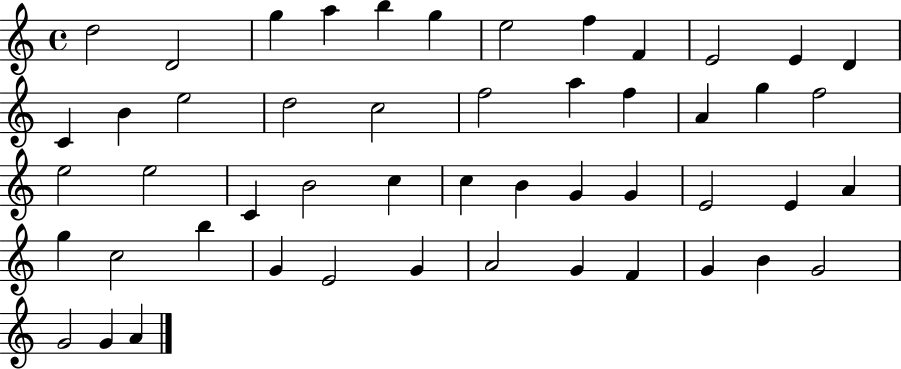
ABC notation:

X:1
T:
M:C
L:1/8
K:C
d4 D4 | g2 a2 b2 g2 | e4 f2 F2 | E4 E2 D2 |
C2 B2 e4 | d4 c4 | f4 a2 f2 | A2 g2 f4 |
e4 e4 | C2 B4 c2 | c2 B2 G2 G2 | E4 E2 A2 |
g2 c4 b2 | G2 E4 G2 | A4 G2 F2 | G2 B2 G4 |
G4 G2 A2 |]